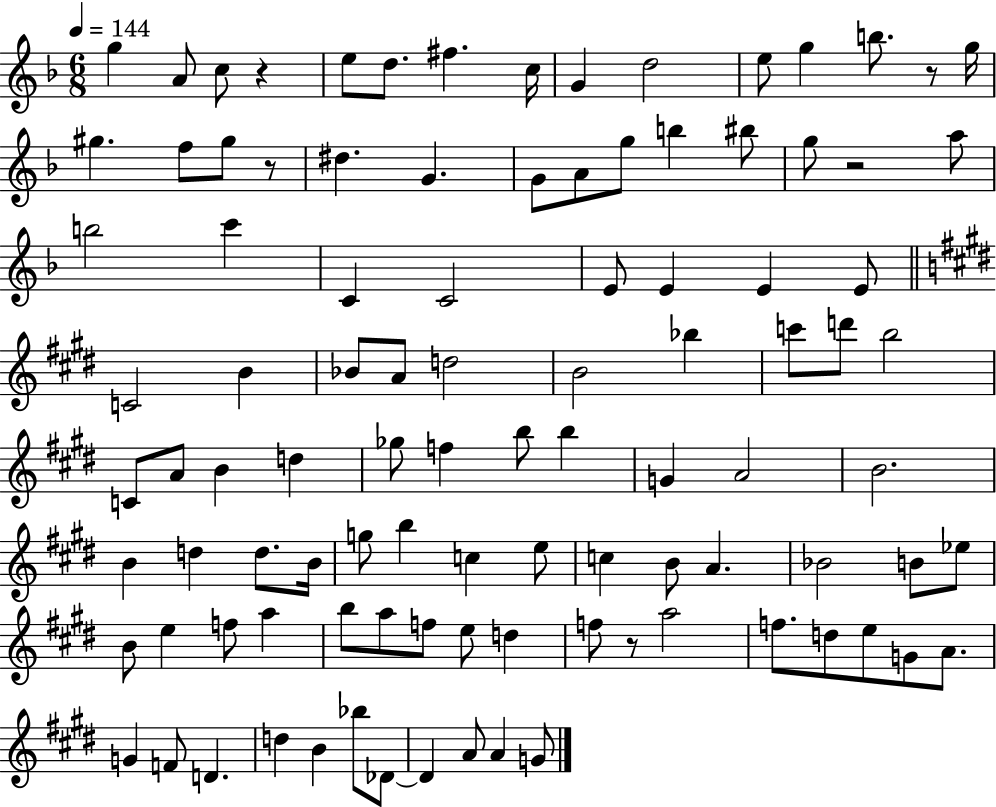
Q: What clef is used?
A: treble